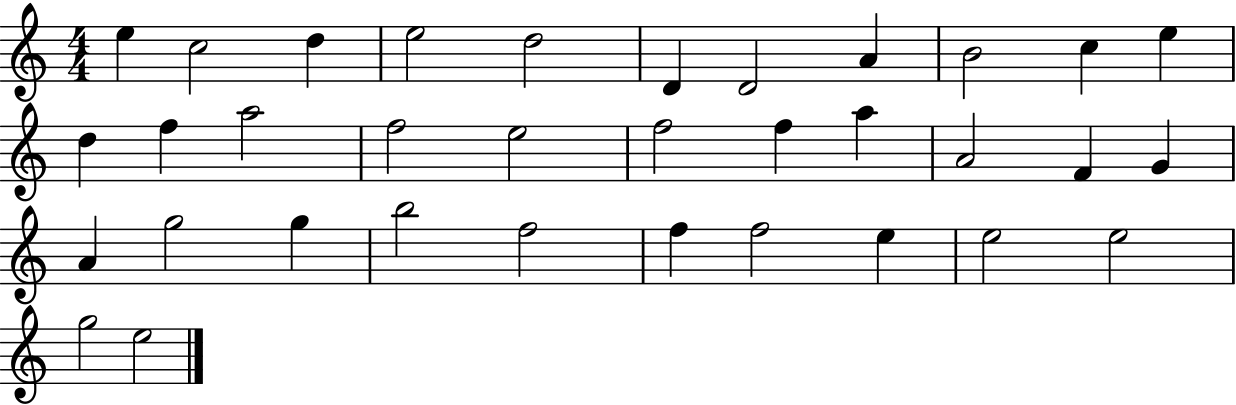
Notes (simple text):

E5/q C5/h D5/q E5/h D5/h D4/q D4/h A4/q B4/h C5/q E5/q D5/q F5/q A5/h F5/h E5/h F5/h F5/q A5/q A4/h F4/q G4/q A4/q G5/h G5/q B5/h F5/h F5/q F5/h E5/q E5/h E5/h G5/h E5/h